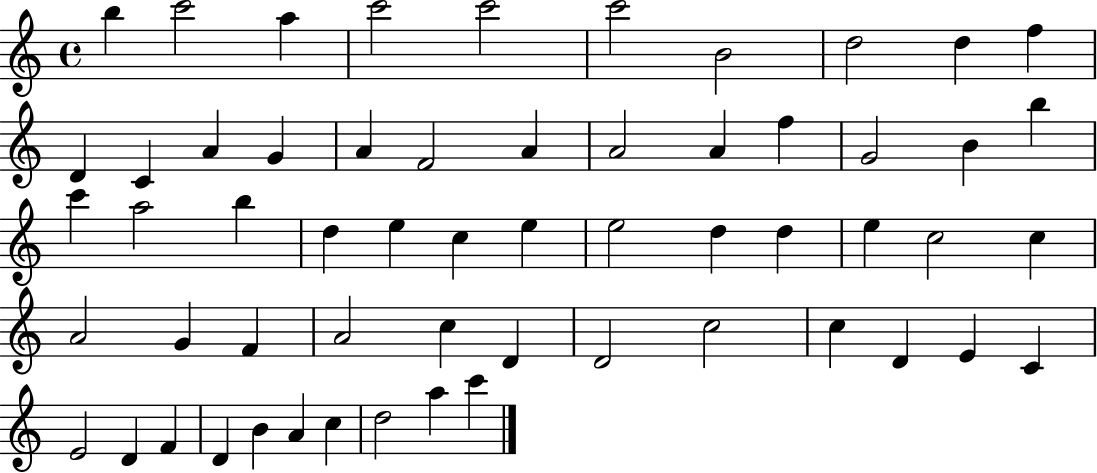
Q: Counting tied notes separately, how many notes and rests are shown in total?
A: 58